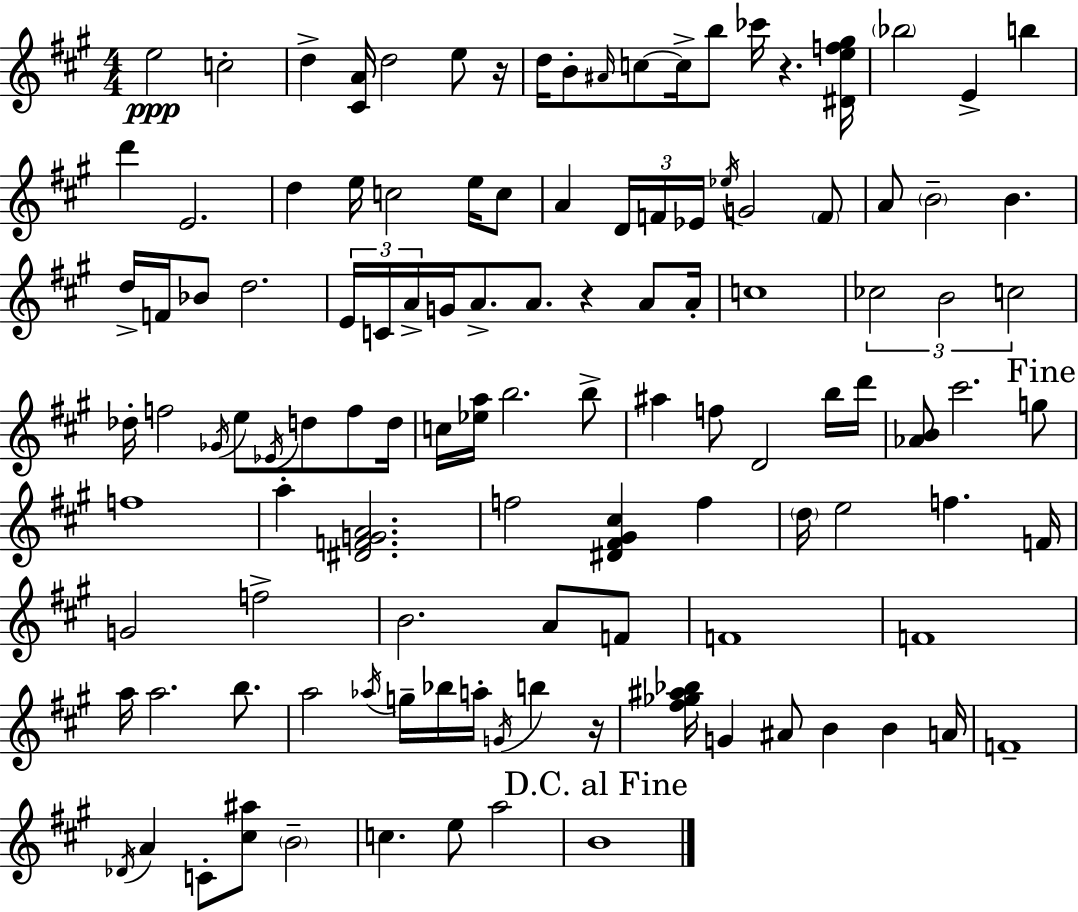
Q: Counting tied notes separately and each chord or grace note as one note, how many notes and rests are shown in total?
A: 117